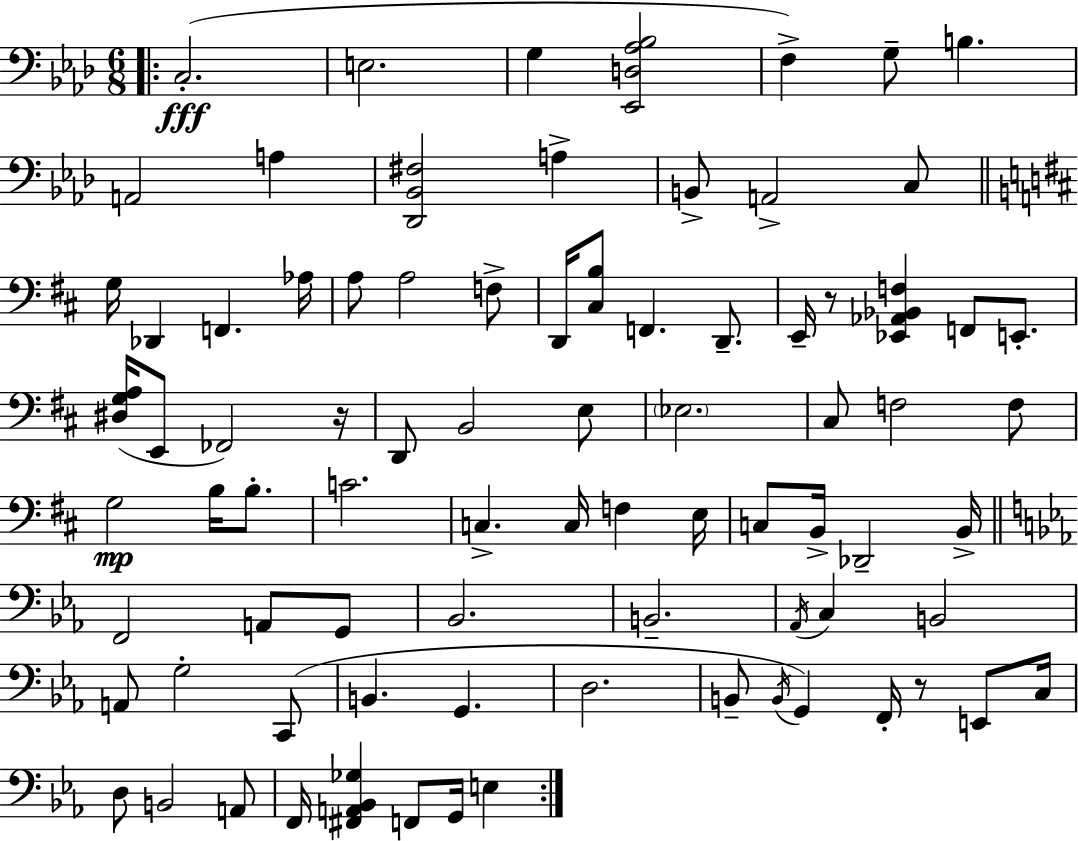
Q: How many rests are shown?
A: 3